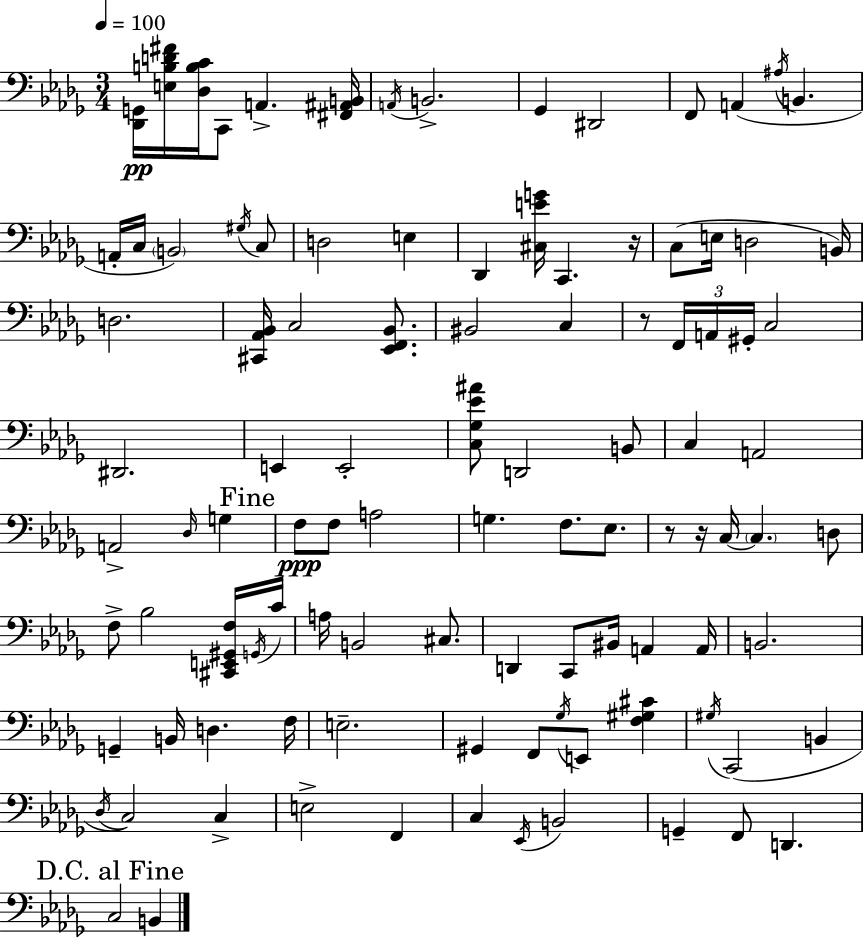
X:1
T:
M:3/4
L:1/8
Q:1/4=100
K:Bbm clef=bass
!pp![D,,=G,,]/2 [=E,=B,=D^F]/2 [_D,=B,C]/2 C,, !accent!=A,,3 [^F,,^A,,=B,,]/2 | {/=A,,/2} !accent!=B,,6 | G,,2 ^D,,4 | F,, (=A,,2 {/^A,/2} =B,,3 |
.=A,,/2 C,/2 =B,,4) {/^G,/2} C, | =D,4 =E,2 | D,,2 [^C,=E=G]/2 =C,,3 z/2 | (C, =E,/2 =D,4 =B,,/2) |
=D,6 | [^C,,A,,B,,]/2 =C,4 [E,,F,,B,,]3/2 | ^B,,4 C,2 | z (3F,,/2 =A,,/2 .^G,,/2 C,4 |
^D,,6 | =E,,2 .=E,,4 | [C,G,E^A] =D,,4 =B,, | C,2 =A,,4 |
!accent!=A,,4 {D,/2} =G,2 "^Fine"| !ppp!F, F, =A,4 | =G,3 F,3/2 E,3/2 | z z/2 C,/2- C,3 =D, |
!accent!F, B,4 [^C,,=E,,^G,,F,]/2 {/=G,,/2} =C/2 | =A,/2 =B,,4 ^C,3/2 | =D,,2 C,, ^B,,/2 =A,,2 =A,,/2 | =B,,6 |
!tenuto!=G,,2 =B,,/2 =D,3 F,/2 | !tenuto!=E,6 | ^G,,2 F,, {/_G,/2} =E,, [F,^G,^C]2 | {/^G,/2} (C,,4 =B,,2 |
{/D,/2} C,4) !accent!C,2 | !accent!=E,4 F,,2 | C,2 {/E,,/2} =B,,4 | !tenuto!=G,,2 F,, =D,,3 |
C,4 =B,,2 "^D.C. al Fine"|]